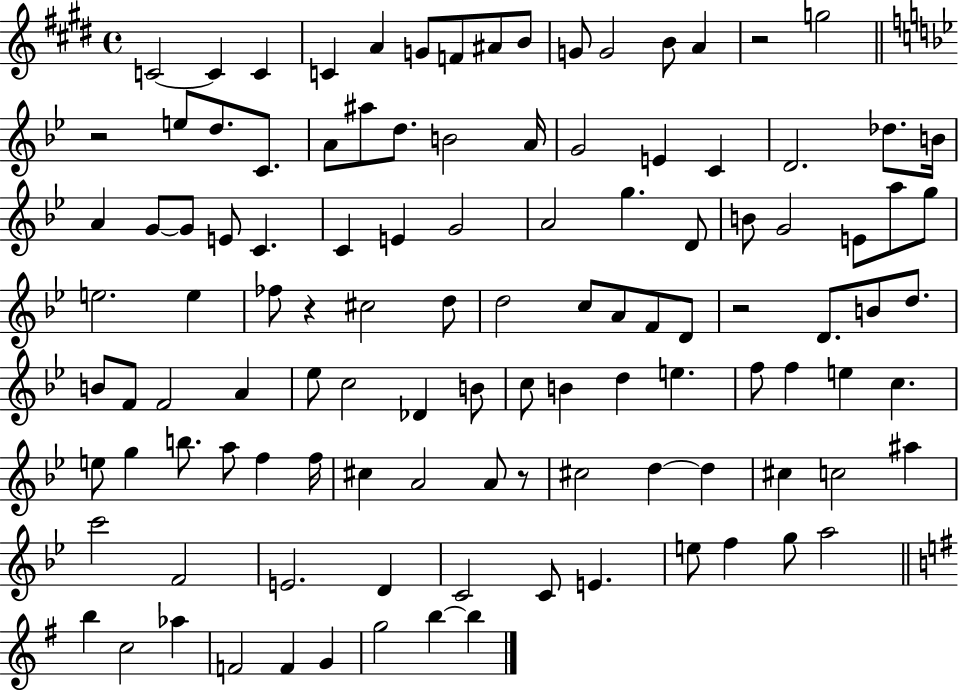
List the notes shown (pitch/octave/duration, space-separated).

C4/h C4/q C4/q C4/q A4/q G4/e F4/e A#4/e B4/e G4/e G4/h B4/e A4/q R/h G5/h R/h E5/e D5/e. C4/e. A4/e A#5/e D5/e. B4/h A4/s G4/h E4/q C4/q D4/h. Db5/e. B4/s A4/q G4/e G4/e E4/e C4/q. C4/q E4/q G4/h A4/h G5/q. D4/e B4/e G4/h E4/e A5/e G5/e E5/h. E5/q Fb5/e R/q C#5/h D5/e D5/h C5/e A4/e F4/e D4/e R/h D4/e. B4/e D5/e. B4/e F4/e F4/h A4/q Eb5/e C5/h Db4/q B4/e C5/e B4/q D5/q E5/q. F5/e F5/q E5/q C5/q. E5/e G5/q B5/e. A5/e F5/q F5/s C#5/q A4/h A4/e R/e C#5/h D5/q D5/q C#5/q C5/h A#5/q C6/h F4/h E4/h. D4/q C4/h C4/e E4/q. E5/e F5/q G5/e A5/h B5/q C5/h Ab5/q F4/h F4/q G4/q G5/h B5/q B5/q